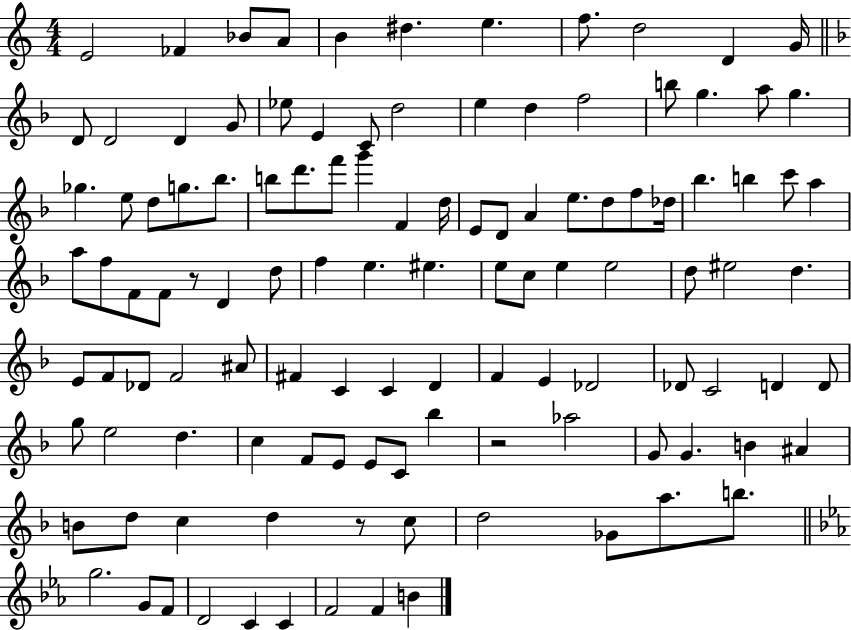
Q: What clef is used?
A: treble